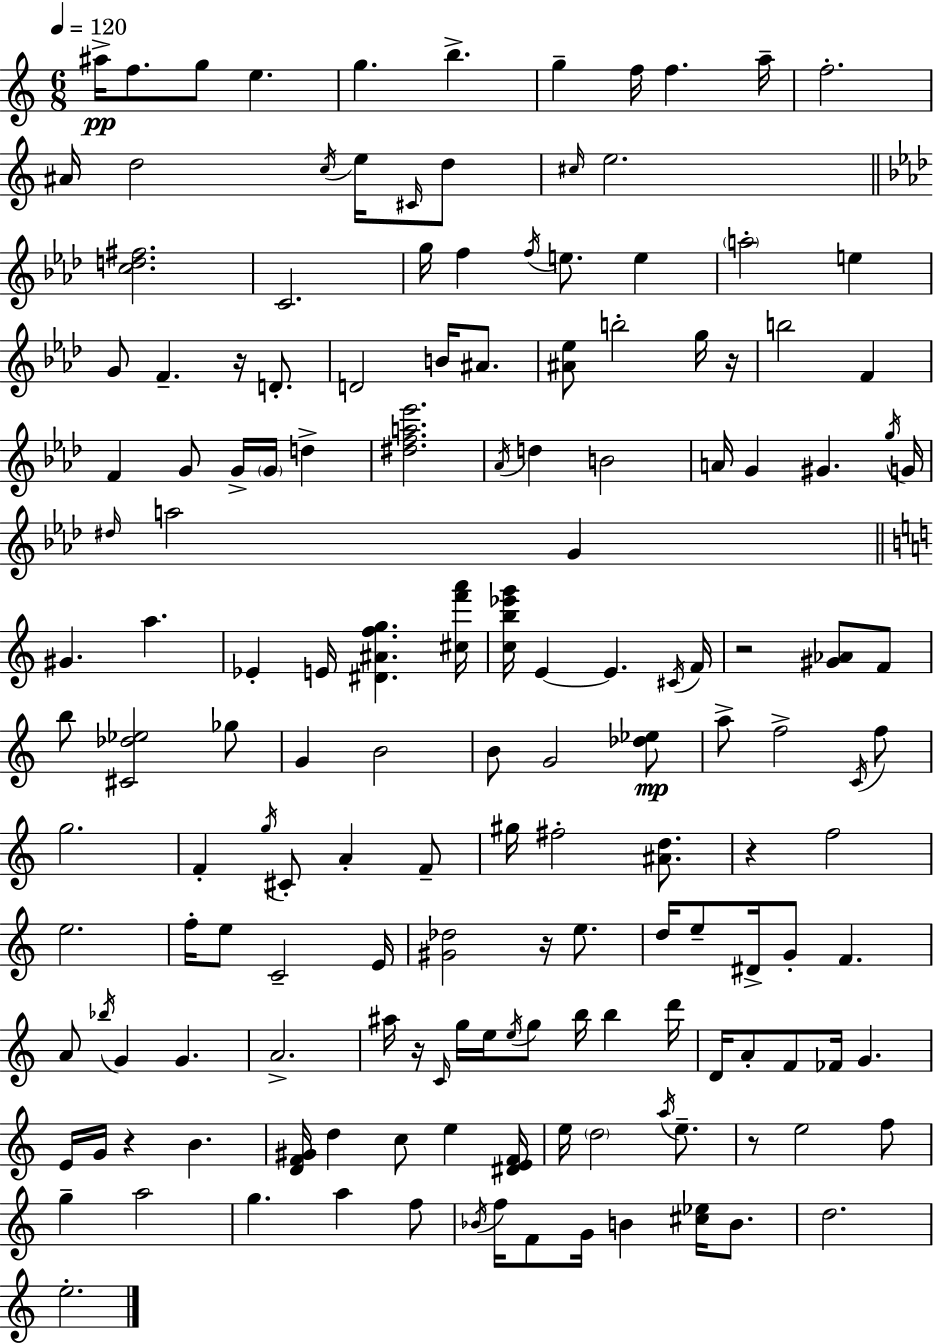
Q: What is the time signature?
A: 6/8